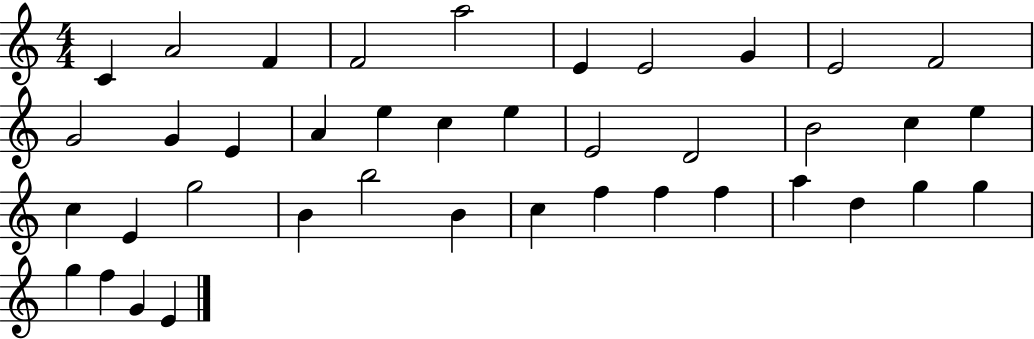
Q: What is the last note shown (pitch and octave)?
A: E4